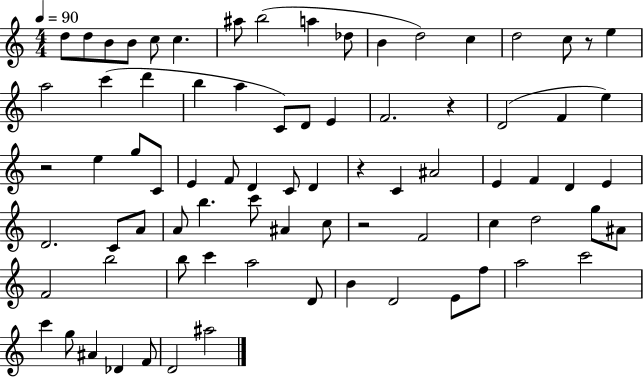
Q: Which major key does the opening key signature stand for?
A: C major